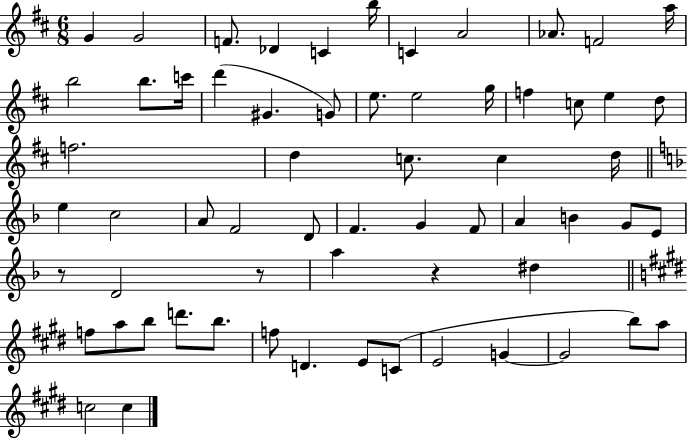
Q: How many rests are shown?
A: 3